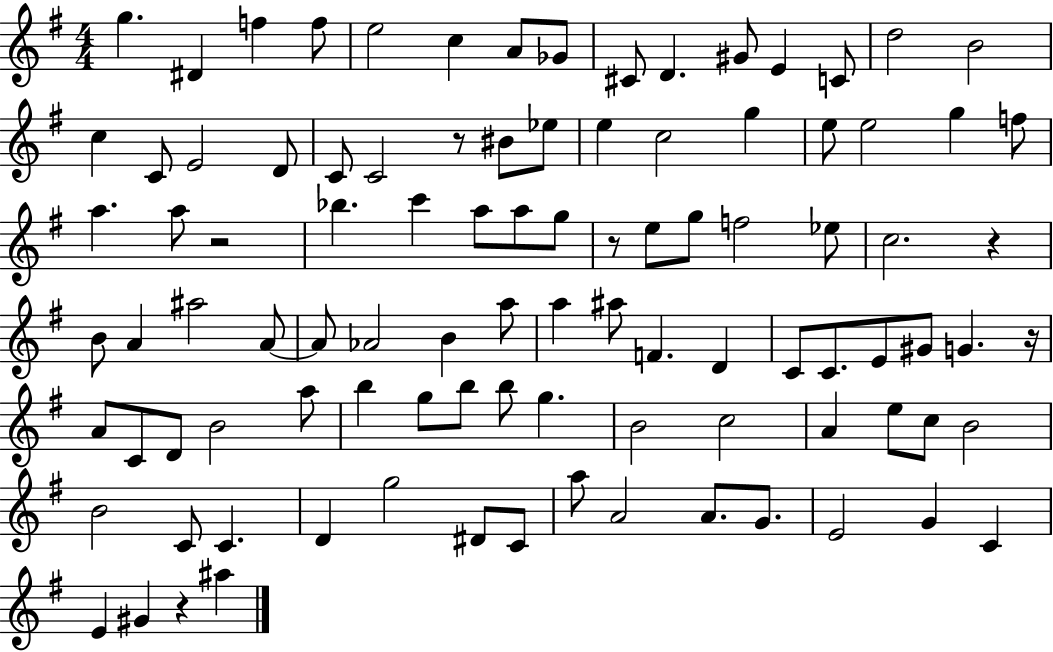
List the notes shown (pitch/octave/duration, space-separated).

G5/q. D#4/q F5/q F5/e E5/h C5/q A4/e Gb4/e C#4/e D4/q. G#4/e E4/q C4/e D5/h B4/h C5/q C4/e E4/h D4/e C4/e C4/h R/e B#4/e Eb5/e E5/q C5/h G5/q E5/e E5/h G5/q F5/e A5/q. A5/e R/h Bb5/q. C6/q A5/e A5/e G5/e R/e E5/e G5/e F5/h Eb5/e C5/h. R/q B4/e A4/q A#5/h A4/e A4/e Ab4/h B4/q A5/e A5/q A#5/e F4/q. D4/q C4/e C4/e. E4/e G#4/e G4/q. R/s A4/e C4/e D4/e B4/h A5/e B5/q G5/e B5/e B5/e G5/q. B4/h C5/h A4/q E5/e C5/e B4/h B4/h C4/e C4/q. D4/q G5/h D#4/e C4/e A5/e A4/h A4/e. G4/e. E4/h G4/q C4/q E4/q G#4/q R/q A#5/q